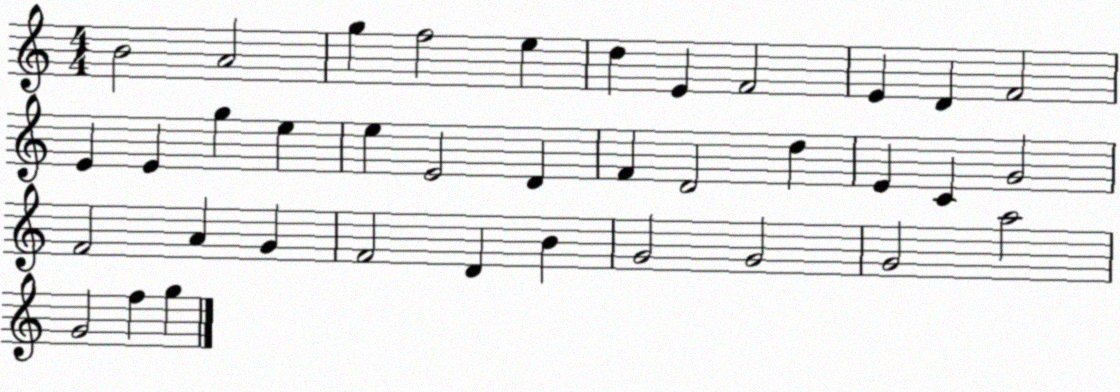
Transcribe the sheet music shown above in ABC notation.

X:1
T:
M:4/4
L:1/8
K:C
B4 A4 | g2 f4 e2 | d2 E2 F4 | E2 D2 F4 |
E2 E2 g2 e2 | e2 E4 D2 | F2 D4 d2 | E2 C2 G4 |
F4 A2 G2 | F4 D2 B2 | G4 G4 | G4 a4 |
G4 f2 g2 |]